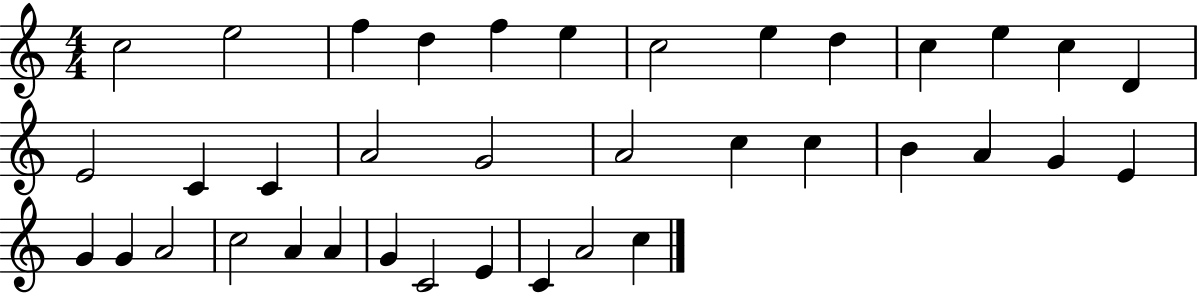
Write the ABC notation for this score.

X:1
T:
M:4/4
L:1/8
K:C
c4 e4 | f2 d2 f2 e2 | c4 e2 d2 | c2 e2 c2 D2 |
E4 C2 C2 | A4 G4 | A4 c2 c2 | B2 A2 G2 E2 |
G2 G2 A4 | c4 A2 A2 | G2 C4 E2 | C2 A4 c2 |]